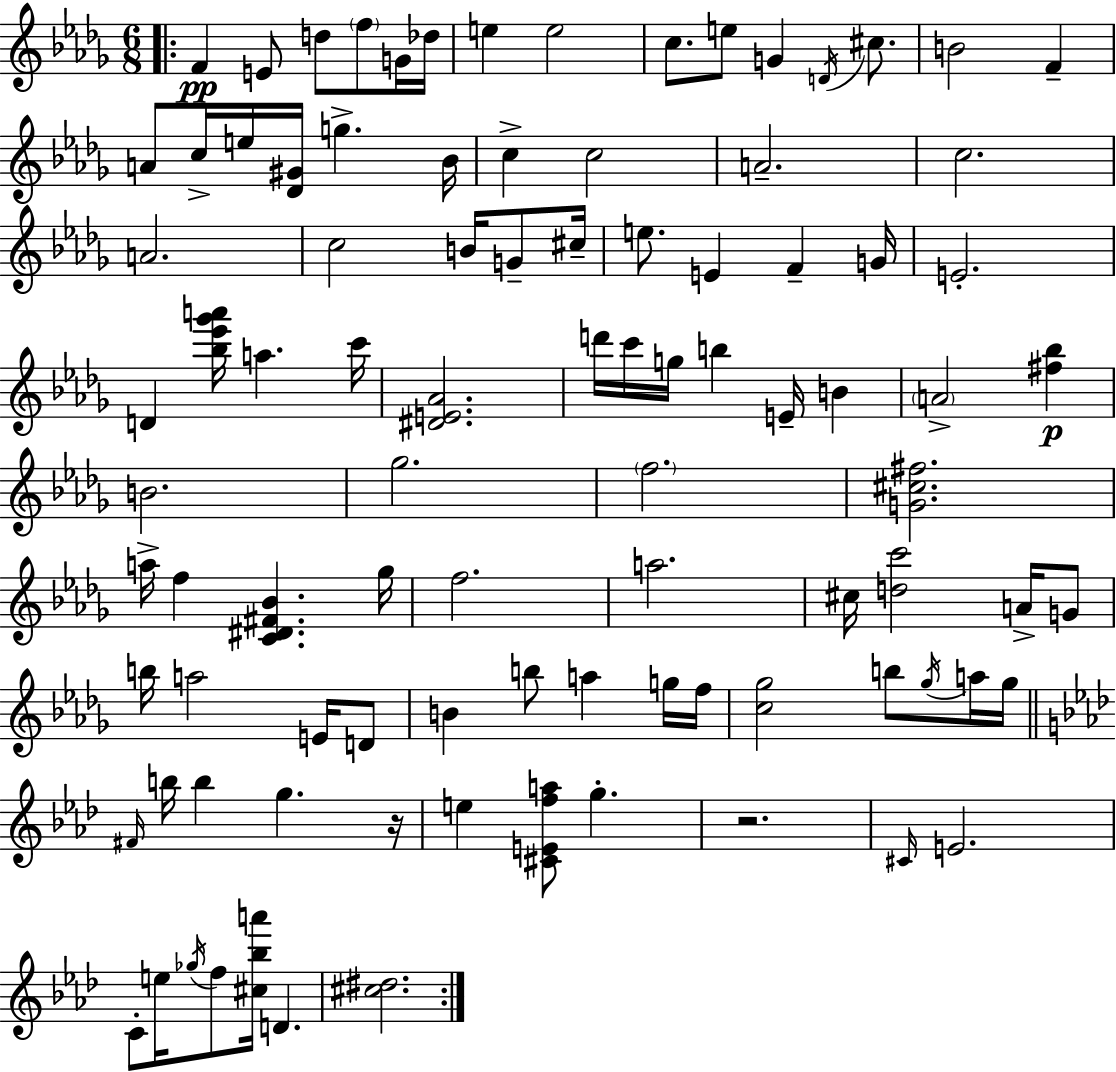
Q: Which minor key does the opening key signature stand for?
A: Bb minor